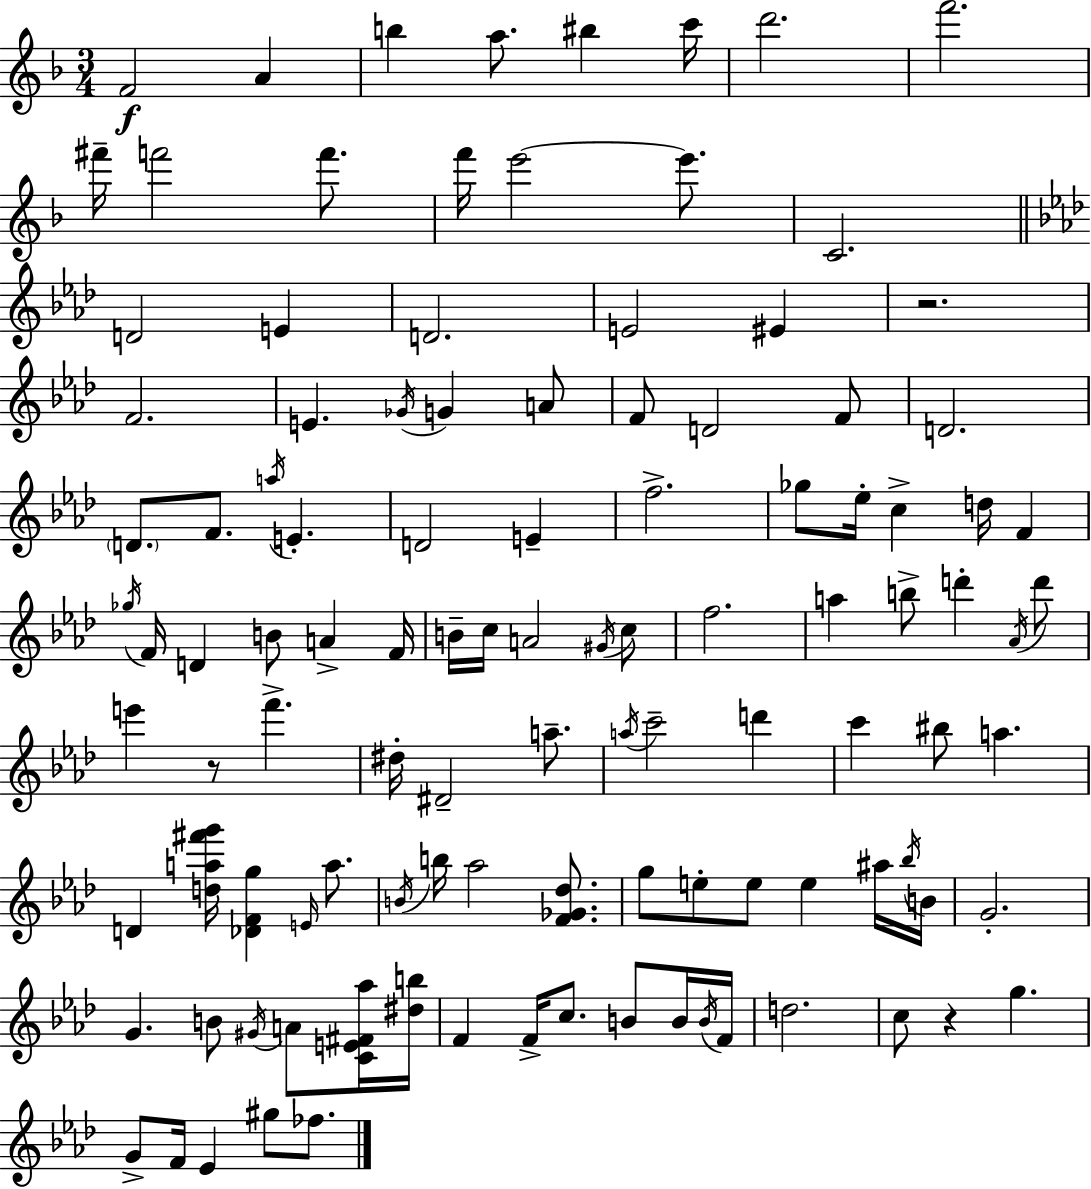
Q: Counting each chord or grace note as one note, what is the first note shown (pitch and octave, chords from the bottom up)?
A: F4